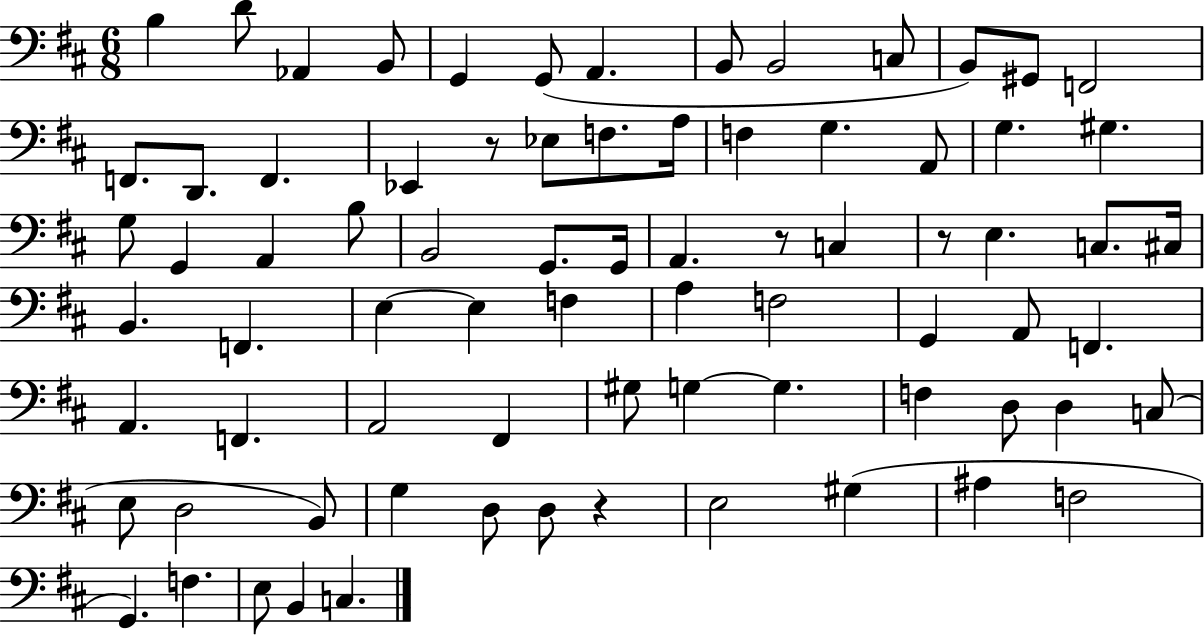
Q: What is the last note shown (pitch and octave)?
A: C3